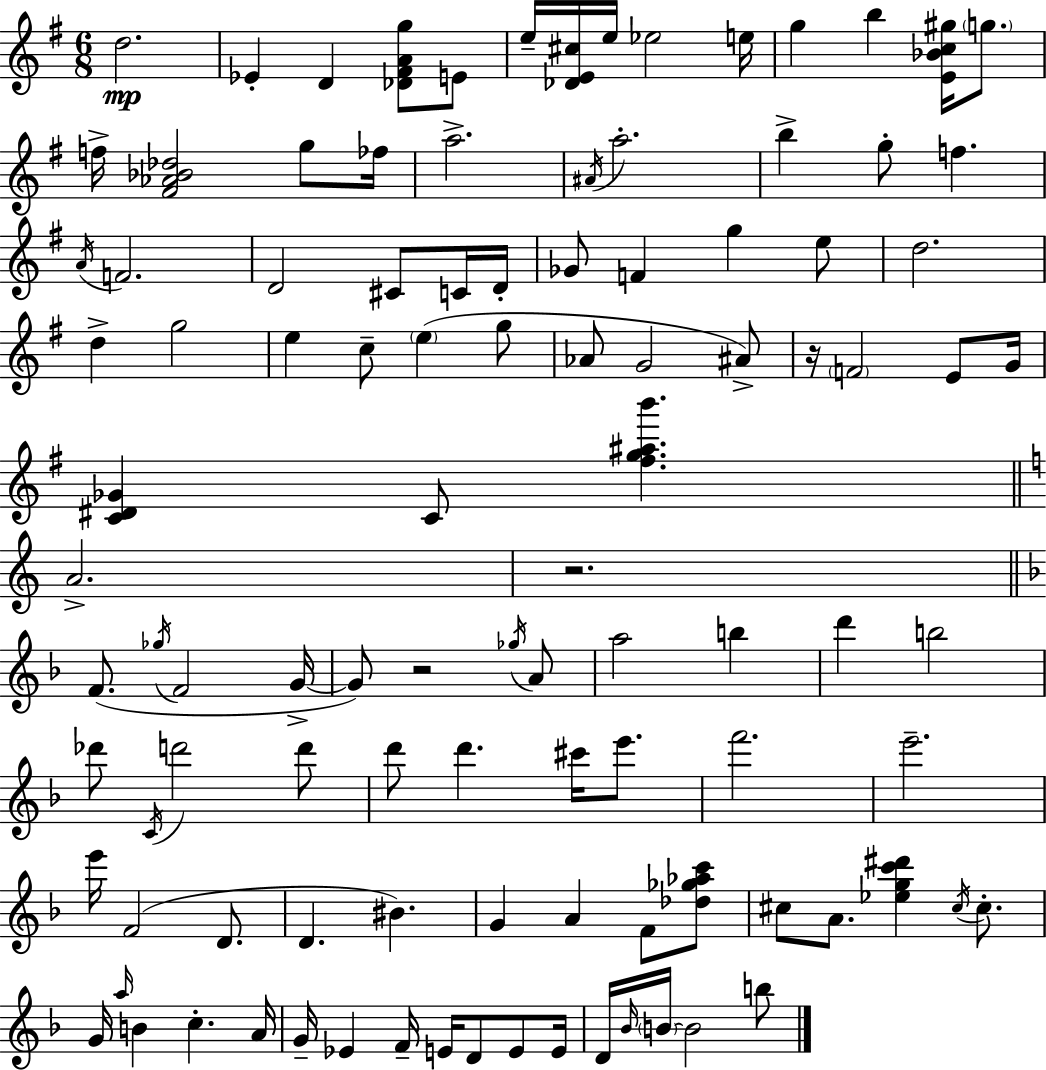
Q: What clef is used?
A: treble